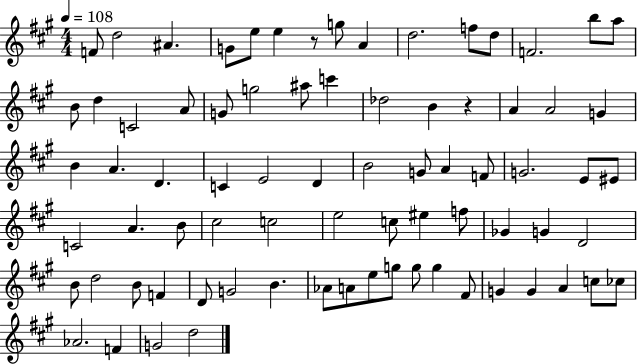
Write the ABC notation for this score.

X:1
T:
M:4/4
L:1/8
Q:1/4=108
K:A
=F d4 ^A3 | =G e e2 z =g A2 | d6 =f d | =F6 b a |
B d2 =C4 A | =G =g4 ^a =c'2 | _d4 B2 z2 | A2 A4 =G2 |
B2 A3 D3 | =C2 E4 D2 | B4 =G A2 =F | =G6 E ^E |
=C4 A3 B | c4 =c4 | e4 =c ^e2 =f | _G2 =G2 D4 |
B d4 B =F2 | D =G4 B3 | _A =A e =g =g =g2 F | =G2 =G2 A2 =c _c |
_A6 =F2 | =G4 d4 |]